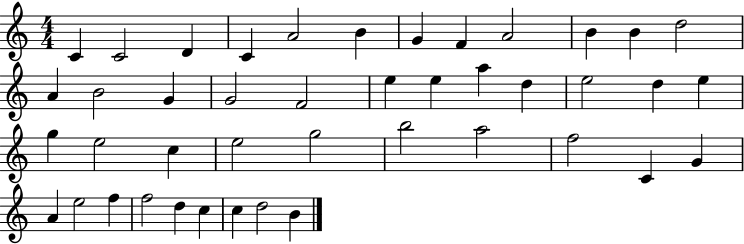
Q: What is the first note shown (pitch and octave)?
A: C4